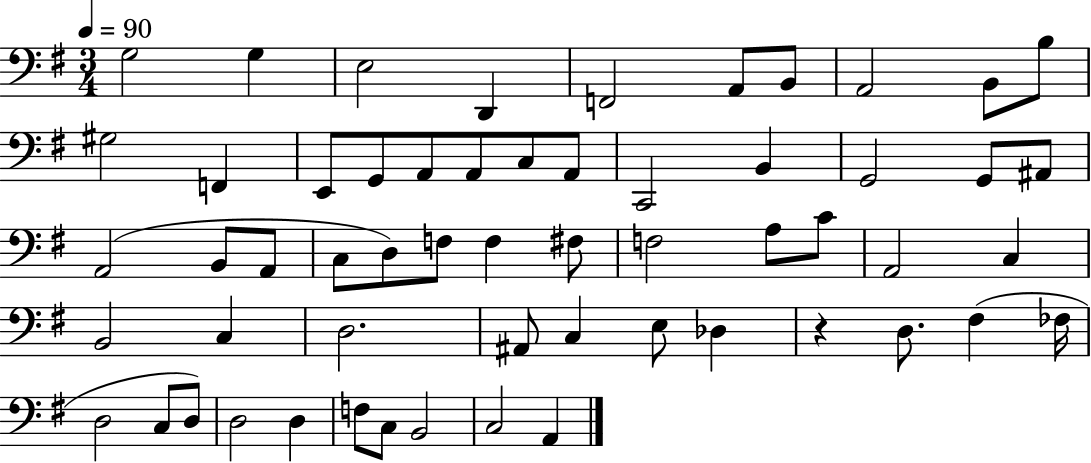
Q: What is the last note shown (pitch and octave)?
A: A2